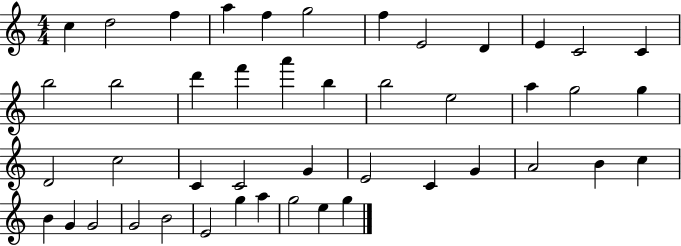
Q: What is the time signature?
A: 4/4